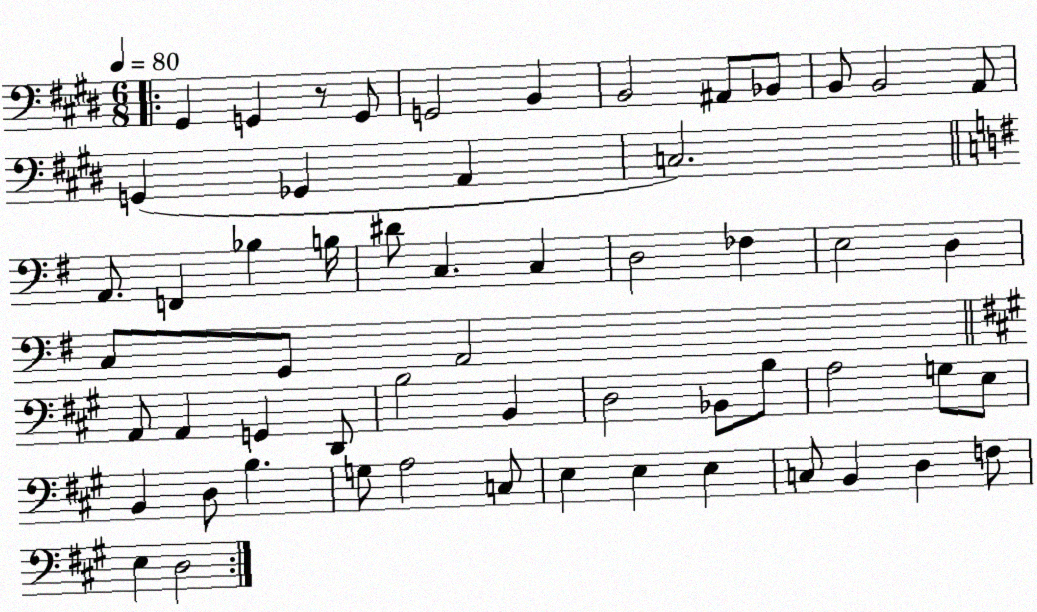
X:1
T:
M:6/8
L:1/8
Q:1/4=80
K:E clef=bass
|: G,,2 =G,,2 z =G,, | =G,,4 B,,2 | B,,4 ^A,, _B,, | B,, B,,4 A,, |
(=G,,2 _G,,2 A,,2 | =C,6) ||
K:G clef=bass
A,,3/2 =F,,2 _B,2 =B,/2 | ^D C,3 C,2 | D,4 _F,2 | E,4 D,2 |
C, G,, A,,4 ||
K:A clef=bass
A,, A,,2 =G,,2 D,, | B,4 B,,2 | D,4 _B,, =B, | A,4 =G, E, |
B,,2 D, B,3 | =G, A,4 =C, | E,2 E,2 E,2 | =C, B,,2 D,2 =F, |
E,2 D,4 :|